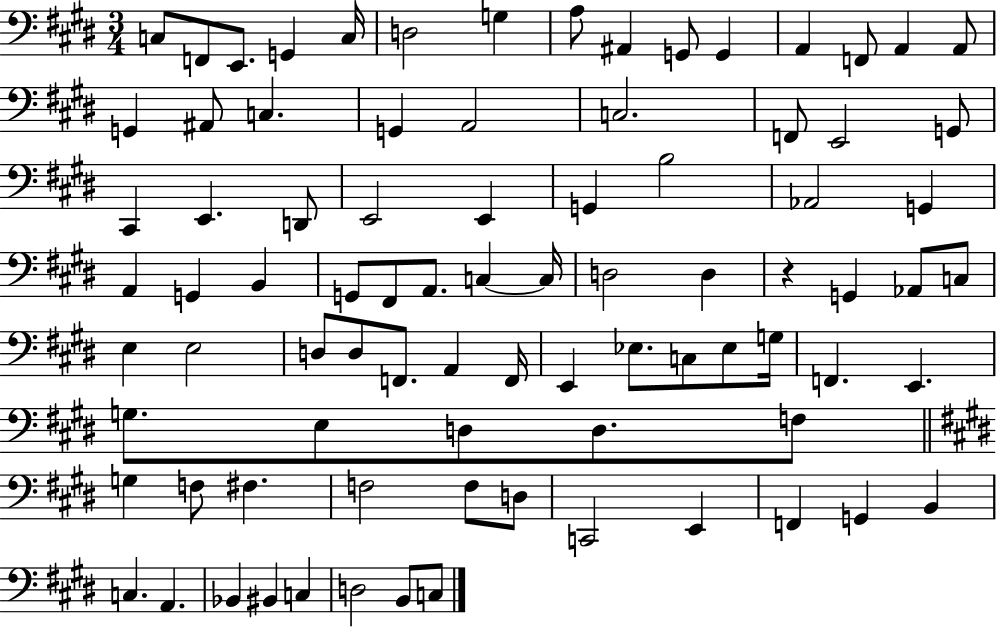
X:1
T:
M:3/4
L:1/8
K:E clef=bass
=C, =F,, E,,3/2 =G,,2 =C,/2 | =D,4 =G,2 | A, ^A,,2 =G,, =G,,2 | A,,2 =F,, A,,2 A,, |
=G,,2 ^A,, =C,3 | =G,,2 A,,4 | =C,6 | =F,, E,,4 =G,, |
C,,2 E,,3 =D,, | E,,4 E,,2 | =G,,2 B,4 | _A,,4 =G,,2 |
A,,2 =G,,2 B,,2 | =G,, F,, A,,3/2 =C,2- =C,/2 | =D,4 =D,2 | z2 =G,,2 _A,, =C, |
E,2 E,4 | =D, =D, =F,,3/2 A,,2 =F,,/2 | E,,2 _E,3/2 =C, _E, =G,/2 | =F,,3 E,,3 |
=G,3/2 E, =D, =D,3/2 =F, ||
K:E clef=bass
=G,2 =F, ^F,3 | =F,4 =F, =D, | =C,,4 E,,2 | =F,,2 =G,,2 B,,2 |
=C,3 A,,3 | _B,,2 ^B,,2 =C,2 | =D,4 B,, =C, |]